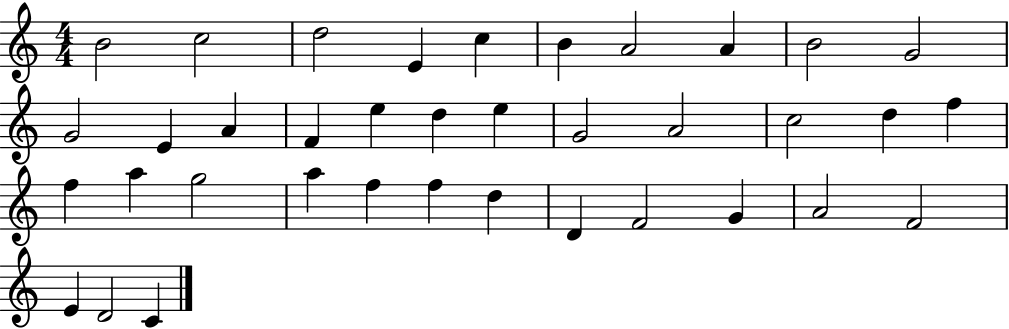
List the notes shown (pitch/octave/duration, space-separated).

B4/h C5/h D5/h E4/q C5/q B4/q A4/h A4/q B4/h G4/h G4/h E4/q A4/q F4/q E5/q D5/q E5/q G4/h A4/h C5/h D5/q F5/q F5/q A5/q G5/h A5/q F5/q F5/q D5/q D4/q F4/h G4/q A4/h F4/h E4/q D4/h C4/q